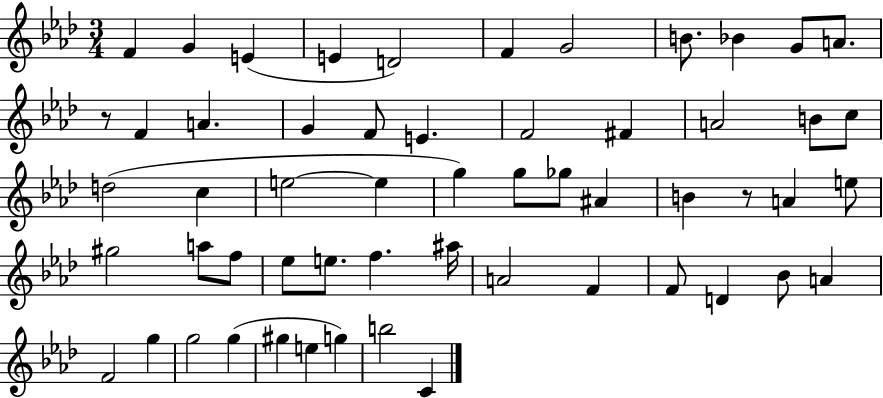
F4/q G4/q E4/q E4/q D4/h F4/q G4/h B4/e. Bb4/q G4/e A4/e. R/e F4/q A4/q. G4/q F4/e E4/q. F4/h F#4/q A4/h B4/e C5/e D5/h C5/q E5/h E5/q G5/q G5/e Gb5/e A#4/q B4/q R/e A4/q E5/e G#5/h A5/e F5/e Eb5/e E5/e. F5/q. A#5/s A4/h F4/q F4/e D4/q Bb4/e A4/q F4/h G5/q G5/h G5/q G#5/q E5/q G5/q B5/h C4/q